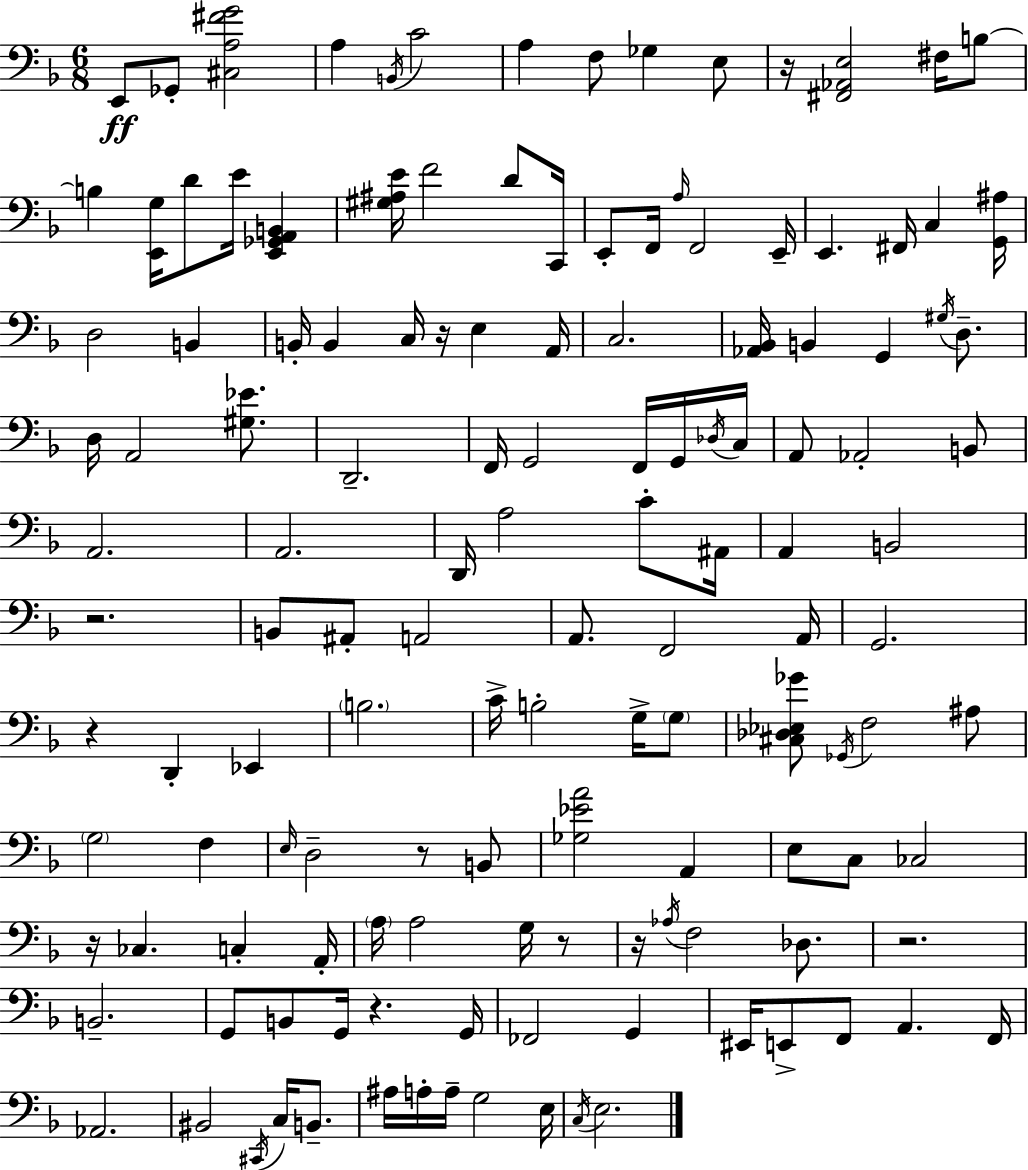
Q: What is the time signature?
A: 6/8